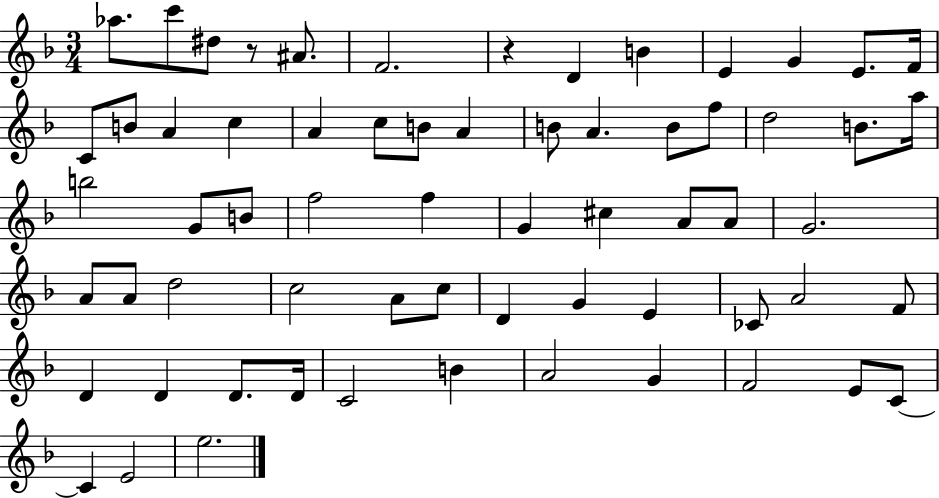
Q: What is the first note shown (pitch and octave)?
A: Ab5